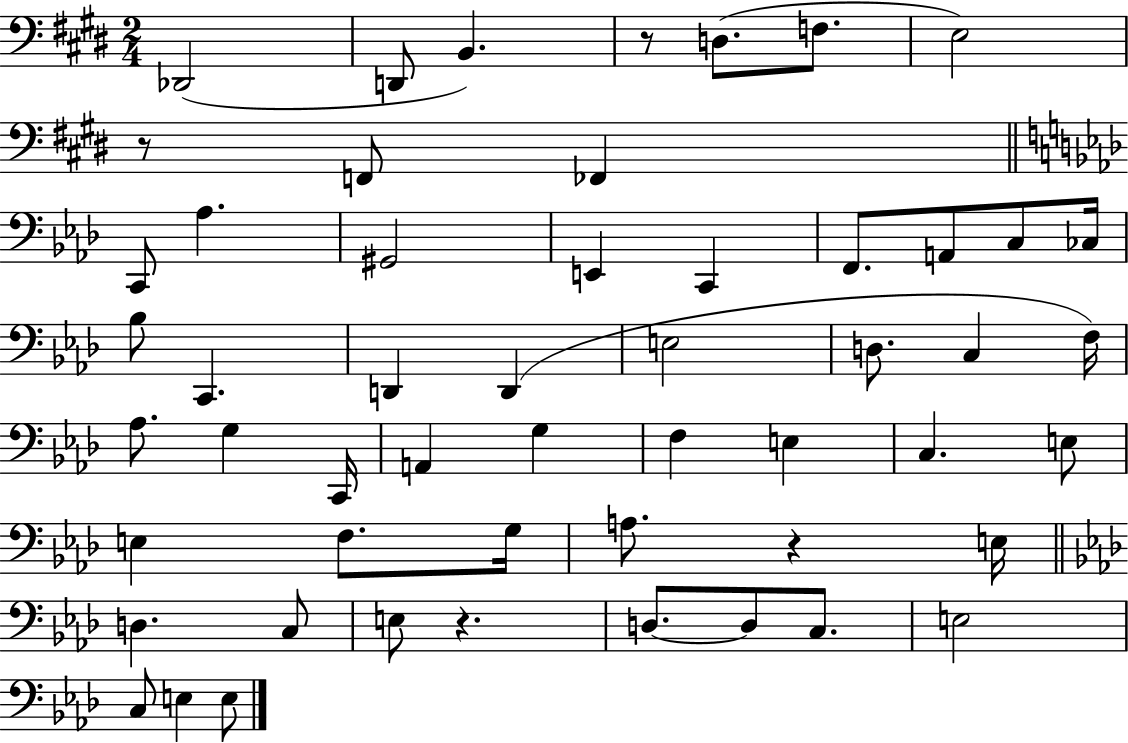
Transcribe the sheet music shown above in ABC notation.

X:1
T:
M:2/4
L:1/8
K:E clef=bass
(_D,,4 | =D,, B,,3) | z (=D,3/2 =F,3/2 | E,4) |
z =F,, _F,,2 ||
K:Ab clef=bass
C,, A,3 | ^G,,4 | =E,,2 C,,2 | F,,3/2 =A,, C, _C,/2 |
B, C,,3 | =D,,2 (=D,,2 | =E,4 | =D,3/2 C,2 F,/2) |
A,3/2 G,2 C,,/2 | =A,,2 G,2 | F,2 =E,2 | C,3 =E, |
=E,2 F,3/2 G,/2 | =A,3/2 z2 =E,/2 ||
K:Ab clef=bass
=D,3 C, | =E, z3 | =D,3/2- =D, C,3/2 | =E,4 |
C, =E,2 =E, |]